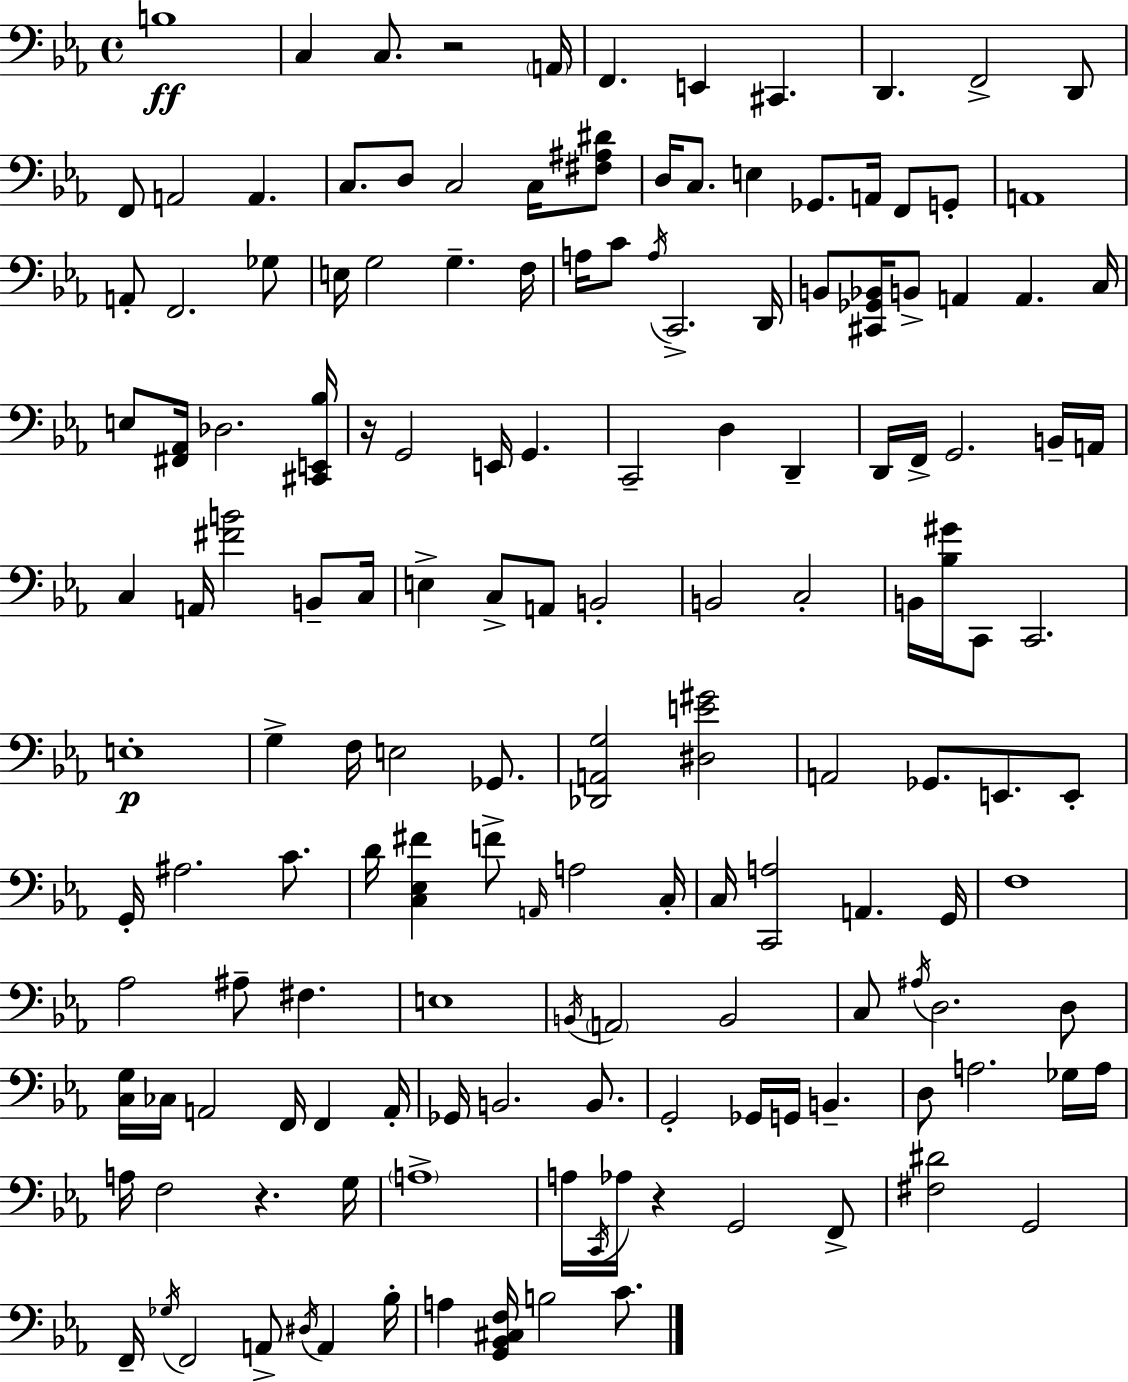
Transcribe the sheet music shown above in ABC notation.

X:1
T:
M:C
L:1/8
K:Eb clef=bass
!ff!=B,8 | C,2 C,3/2 z4 =A,,/2 | F,,3 =E,,2 ^C,,3 | D,,3 !accent!F,,4 D,, |
F,, =A,,4 =A,,3 | C,3/2 D, C,4 C,/2 [^F,^A,^D] | D,/2 C,3/2 =E,2 _G,,3/2 =A,,/2 F,, .=G,, | =A,,8 |
.=A,, F,,6 _G, | =E,/2 G,4 !tenuto!G,3 F,/2 | =A,/2 C {/=A,/2} !accent!C,,6 D,,/2 | =B,, [^C,,_G,,_B,,]/2 !accent!=B,, =A,,2 =A,,3 =C,/2 |
=E, [^F,,A,,]/2 _D,6 [^C,,=E,,B,]/2 | z/2 G,,4 =E,,/2 G,,3 | !tenuto!C,,4 D,2 !tenuto!D,,2 | D,,/2 !accent!F,,/2 G,,6 !tenuto!=B,,/2 =A,,/2 |
C,2 =A,,/2 [^F=B]4 !tenuto!=B,, C,/2 | !accent!=E,2 !accent!C, =A,, .=B,,4 | =B,,4 .C,4 | =B,,/2 [_B,^G]/2 C,, C,,6 |
!p!.=E,8 | !accent!G,2 F,/2 =E,4 _G,,3/2 | [_D,,=A,,G,]4 [^D,=E^G]4 | =A,,4 _G,,3/2 =E,,3/2 .=E,, |
.G,,/2 ^A,6 C3/2 | D/2 [C,E,^F]2 !accent!=F {=A,,/2} =A,4 .C,/2 | C,/2 [C,,=A,]4 =A,,3 G,,/2 | F,8 |
A,4 !tenuto!^A, ^F,3 | =E,8 | {/=B,,/2} =A,,4 =B,,4 | C, {/^A,/2} D,6 D, |
[C,G,]/2 _C,/2 =A,,4 F,,/2 F,,2 .=A,,/2 | _G,,/2 =B,,6 =B,,3/2 | .G,,4 _G,,/2 =G,,/2 !tenuto!=B,,3 | D, =A,6 _G,/2 =A,/2 |
=A,/2 F,4 z3 G,/2 | !accent!=A,8 | =A,/2 {/C,,/2} _A,/2 z2 G,,4 !accent!F,, | [^F,^D]4 G,,4 |
!tenuto!F,,/2 {/_G,/2} F,,4 !accent!=A,, {/^D,/2} =A,,2 .B,/2 | =A,2 [G,,B,,^C,F,]/2 =B,4 =C3/2 |]